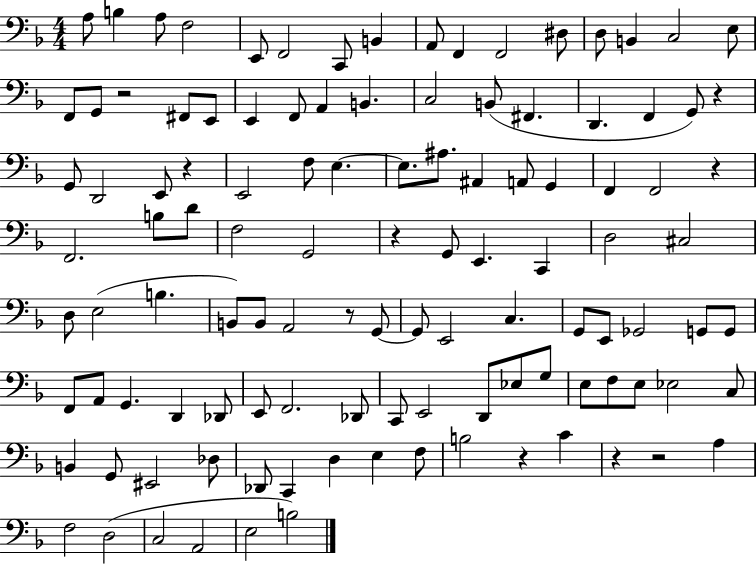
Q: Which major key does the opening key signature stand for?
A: F major